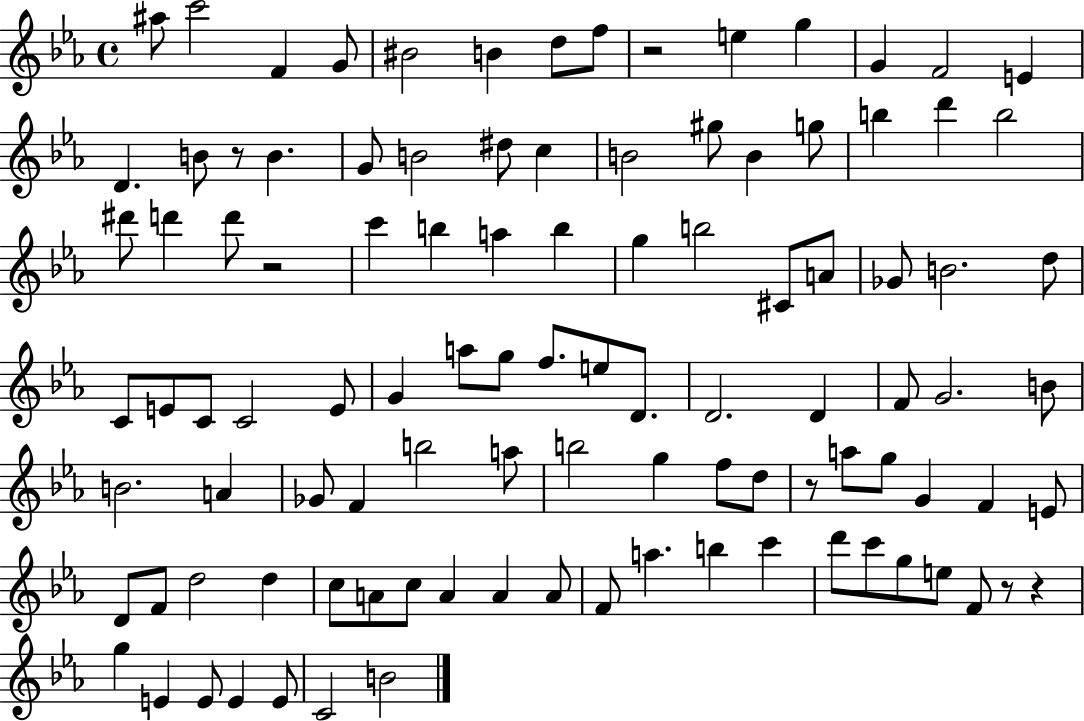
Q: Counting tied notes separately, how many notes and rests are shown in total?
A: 104